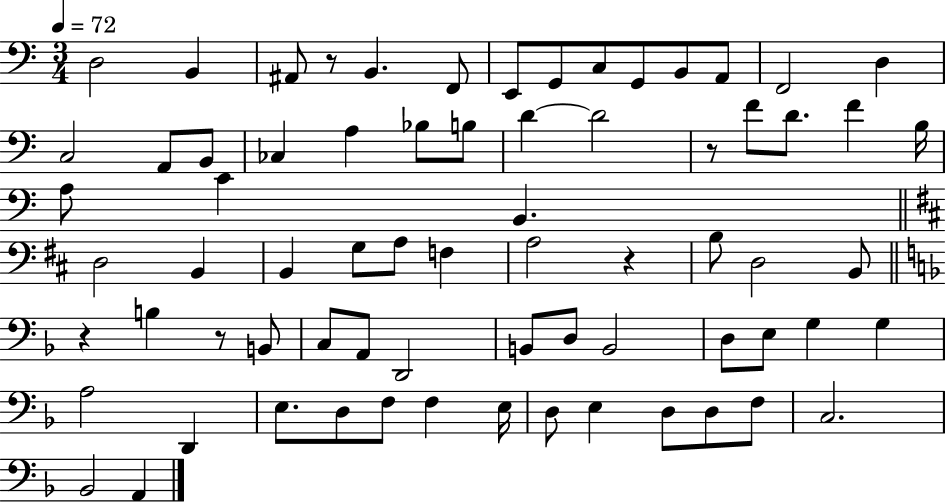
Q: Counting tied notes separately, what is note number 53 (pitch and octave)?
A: D2